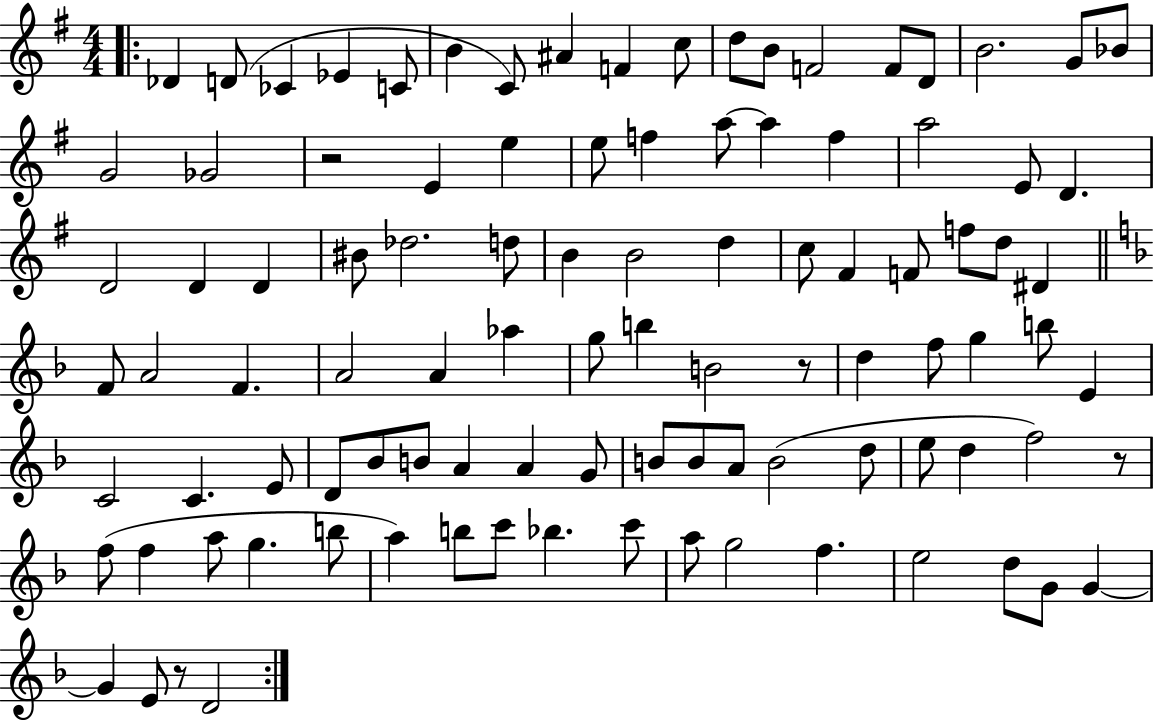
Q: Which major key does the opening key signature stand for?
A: G major